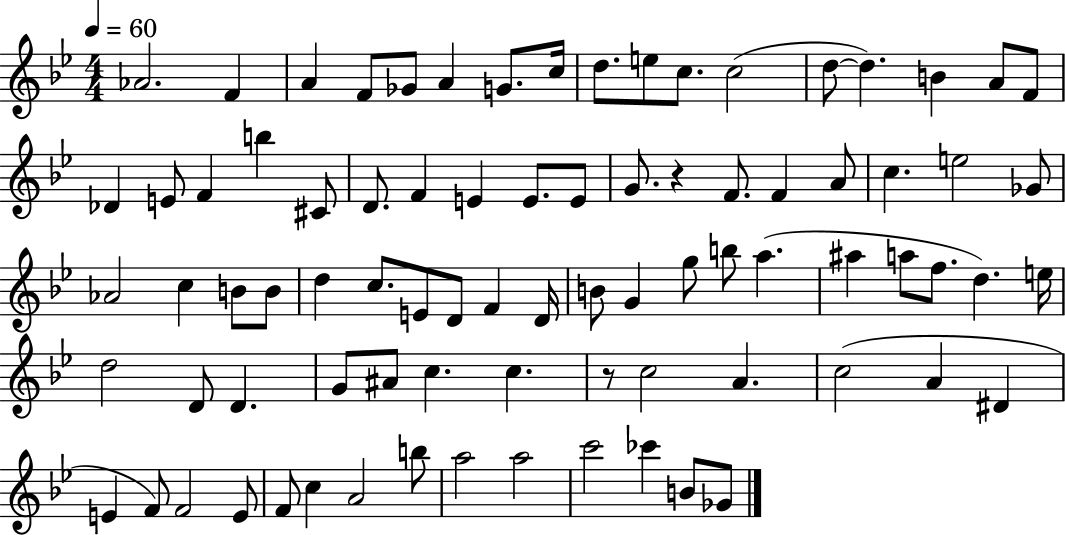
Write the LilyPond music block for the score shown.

{
  \clef treble
  \numericTimeSignature
  \time 4/4
  \key bes \major
  \tempo 4 = 60
  aes'2. f'4 | a'4 f'8 ges'8 a'4 g'8. c''16 | d''8. e''8 c''8. c''2( | d''8~ d''4.) b'4 a'8 f'8 | \break des'4 e'8 f'4 b''4 cis'8 | d'8. f'4 e'4 e'8. e'8 | g'8. r4 f'8. f'4 a'8 | c''4. e''2 ges'8 | \break aes'2 c''4 b'8 b'8 | d''4 c''8. e'8 d'8 f'4 d'16 | b'8 g'4 g''8 b''8 a''4.( | ais''4 a''8 f''8. d''4.) e''16 | \break d''2 d'8 d'4. | g'8 ais'8 c''4. c''4. | r8 c''2 a'4. | c''2( a'4 dis'4 | \break e'4 f'8) f'2 e'8 | f'8 c''4 a'2 b''8 | a''2 a''2 | c'''2 ces'''4 b'8 ges'8 | \break \bar "|."
}